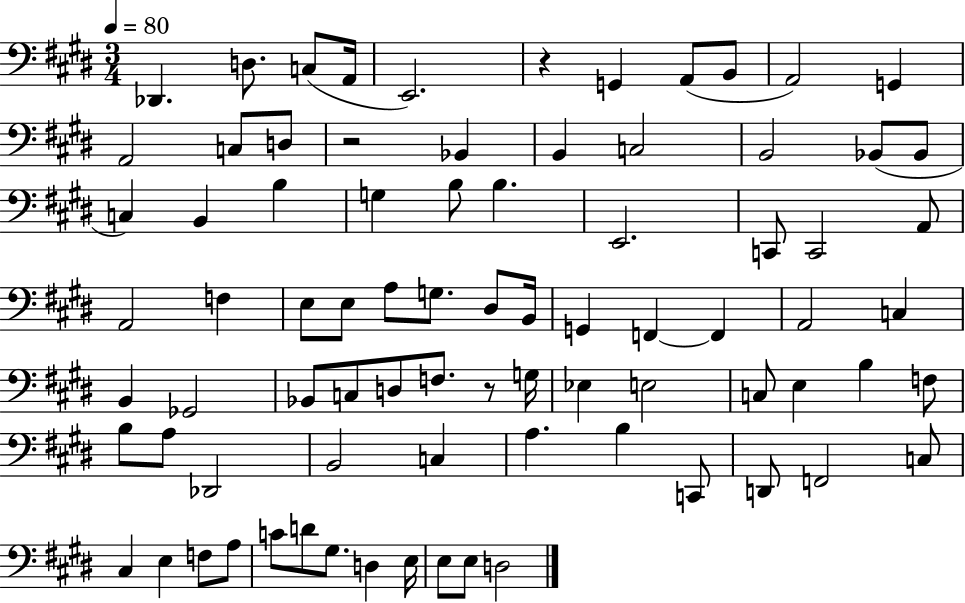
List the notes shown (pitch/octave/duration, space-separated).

Db2/q. D3/e. C3/e A2/s E2/h. R/q G2/q A2/e B2/e A2/h G2/q A2/h C3/e D3/e R/h Bb2/q B2/q C3/h B2/h Bb2/e Bb2/e C3/q B2/q B3/q G3/q B3/e B3/q. E2/h. C2/e C2/h A2/e A2/h F3/q E3/e E3/e A3/e G3/e. D#3/e B2/s G2/q F2/q F2/q A2/h C3/q B2/q Gb2/h Bb2/e C3/e D3/e F3/e. R/e G3/s Eb3/q E3/h C3/e E3/q B3/q F3/e B3/e A3/e Db2/h B2/h C3/q A3/q. B3/q C2/e D2/e F2/h C3/e C#3/q E3/q F3/e A3/e C4/e D4/e G#3/e. D3/q E3/s E3/e E3/e D3/h